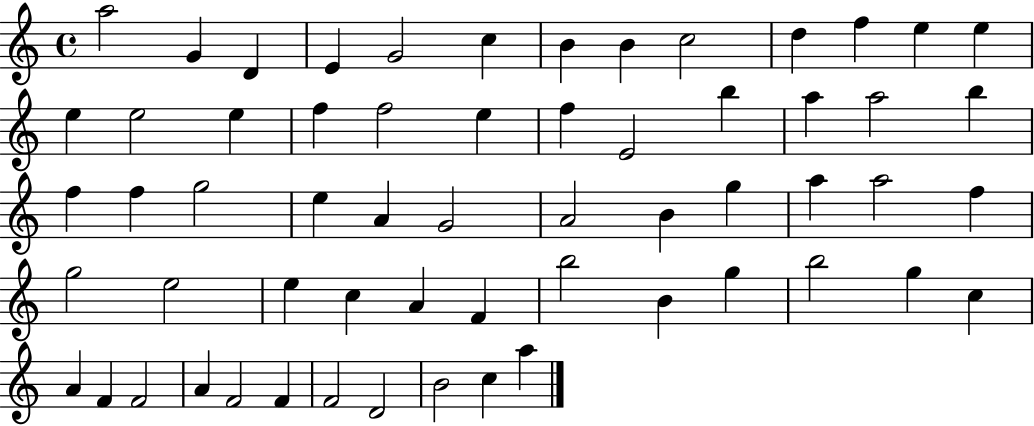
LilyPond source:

{
  \clef treble
  \time 4/4
  \defaultTimeSignature
  \key c \major
  a''2 g'4 d'4 | e'4 g'2 c''4 | b'4 b'4 c''2 | d''4 f''4 e''4 e''4 | \break e''4 e''2 e''4 | f''4 f''2 e''4 | f''4 e'2 b''4 | a''4 a''2 b''4 | \break f''4 f''4 g''2 | e''4 a'4 g'2 | a'2 b'4 g''4 | a''4 a''2 f''4 | \break g''2 e''2 | e''4 c''4 a'4 f'4 | b''2 b'4 g''4 | b''2 g''4 c''4 | \break a'4 f'4 f'2 | a'4 f'2 f'4 | f'2 d'2 | b'2 c''4 a''4 | \break \bar "|."
}